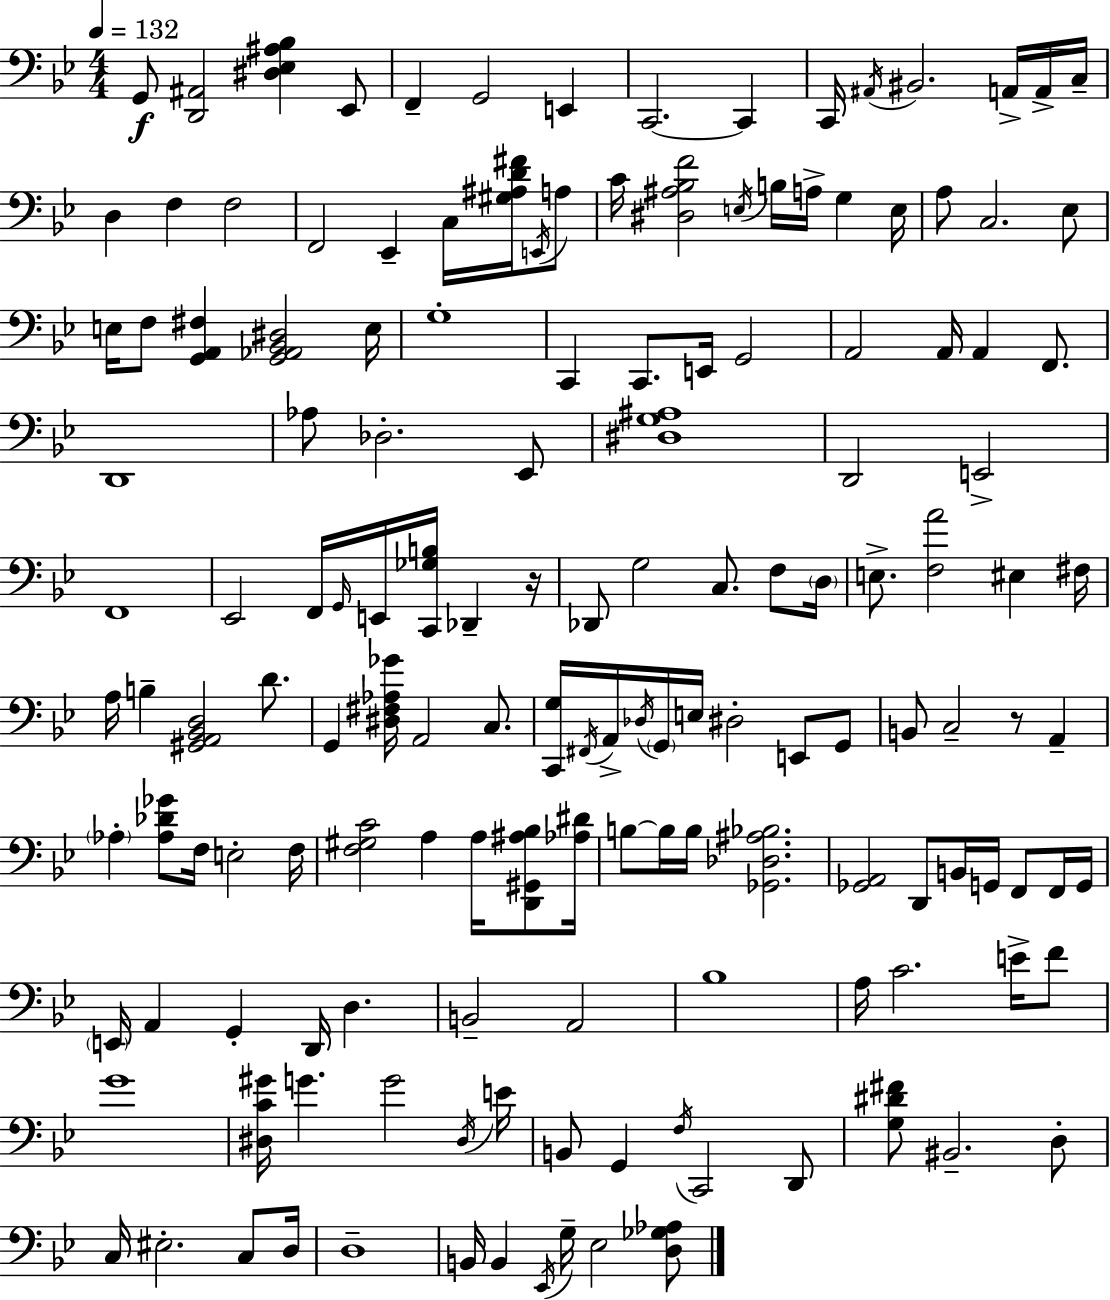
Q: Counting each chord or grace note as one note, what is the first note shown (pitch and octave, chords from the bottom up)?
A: G2